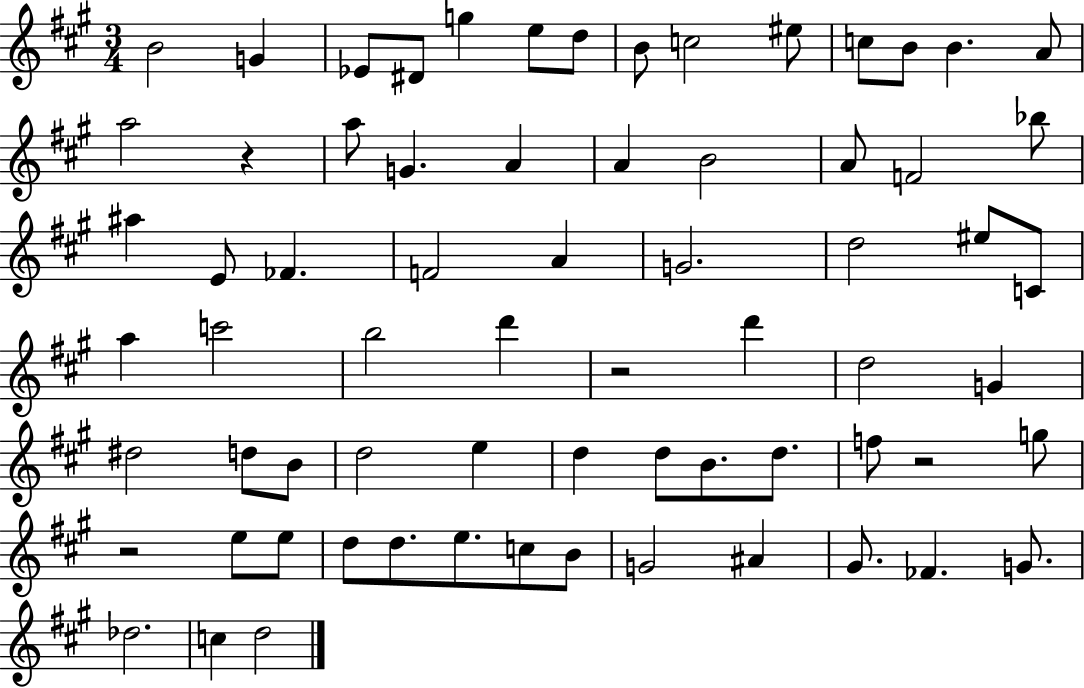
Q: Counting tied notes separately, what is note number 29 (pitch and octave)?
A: G4